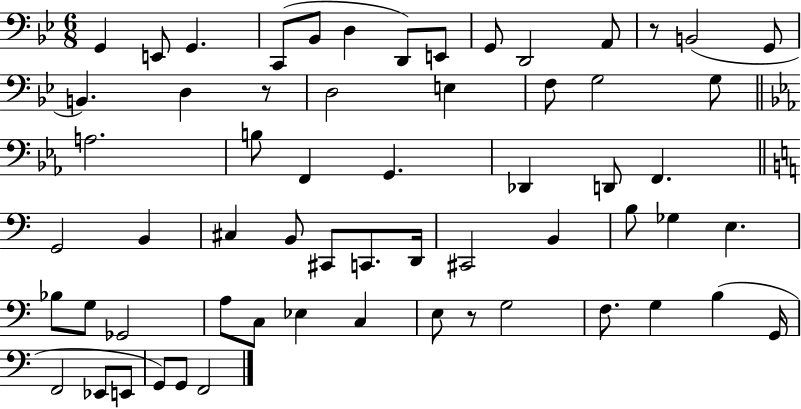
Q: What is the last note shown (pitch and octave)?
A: F2